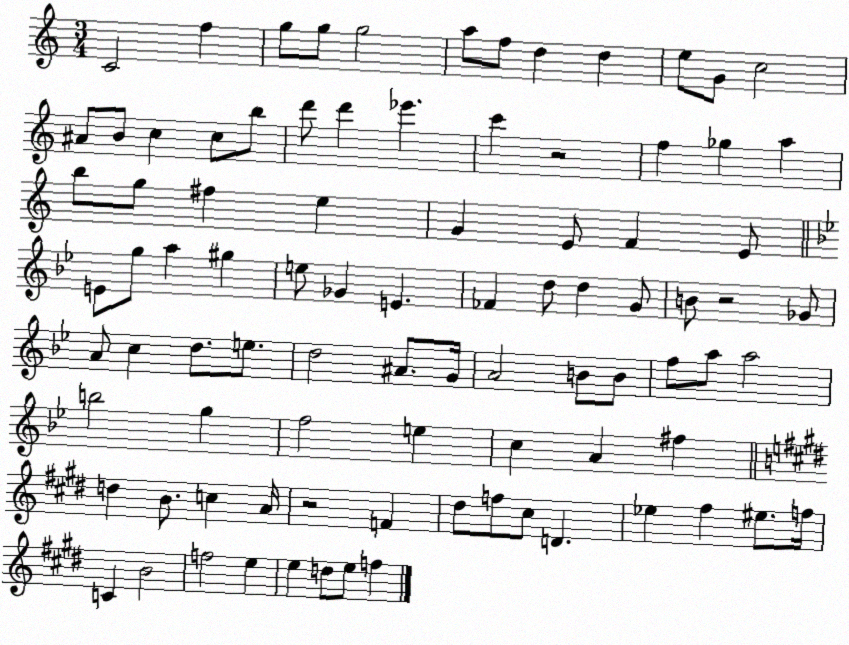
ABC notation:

X:1
T:
M:3/4
L:1/8
K:C
C4 f2 | g g g4 | a f d2 d2 | e G c4 |
^A B c2 c b | d' d'2 _e'3 | c'2 z4 | f2 _g2 a2 |
b g ^f2 e2 | G2 E F2 E ||
K:Bb
=E g a2 ^g2 | =e _G2 =E3 | _F2 d d2 G | =B z4 _G |
A c2 d3/2 =e3/2 | d4 ^A3/2 G/2 | A4 =B =B | f a a4 |
=b4 g2 | f4 =e2 | c2 A2 ^f2 ||
K:E
=d2 B3/2 =c2 A/2 | z4 =F2 | d =f c =D3 | _e2 f2 ^e3/2 =f/2 |
=C2 B4 | =f4 e2 | e2 =d e =f2 |]